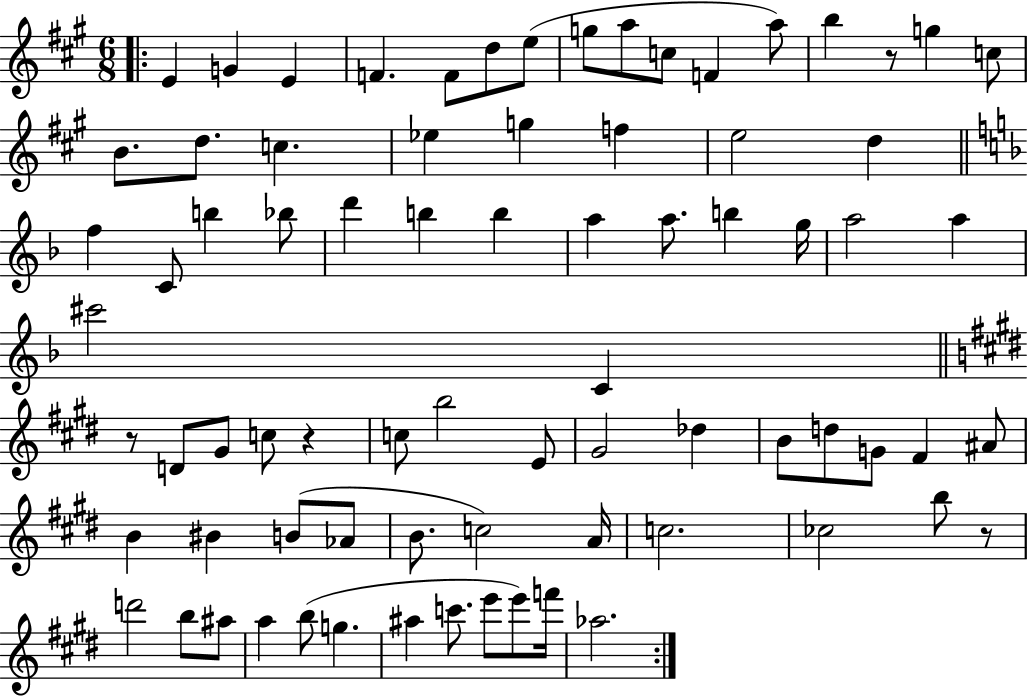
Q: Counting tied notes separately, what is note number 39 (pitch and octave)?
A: D4